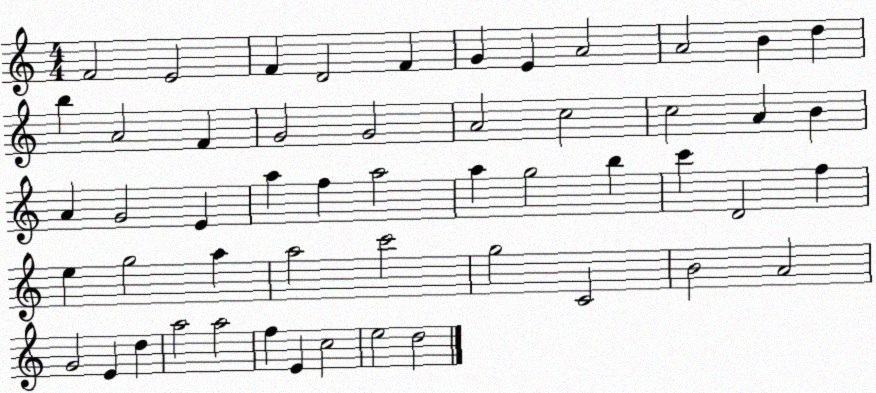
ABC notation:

X:1
T:
M:4/4
L:1/8
K:C
F4 E4 | F2 D4 F2 | G2 E2 A4 | A4 B2 d2 |
b2 A4 F2 | G4 G4 | A4 c4 | c4 A2 B2 |
A2 G4 E2 | a2 f2 a4 | a2 g4 b2 | c'2 D4 f2 |
e2 g4 a2 | a4 c'4 | g4 C4 | B4 A4 |
G4 E2 d2 | a4 a4 | f2 E2 c4 | e4 d4 |]